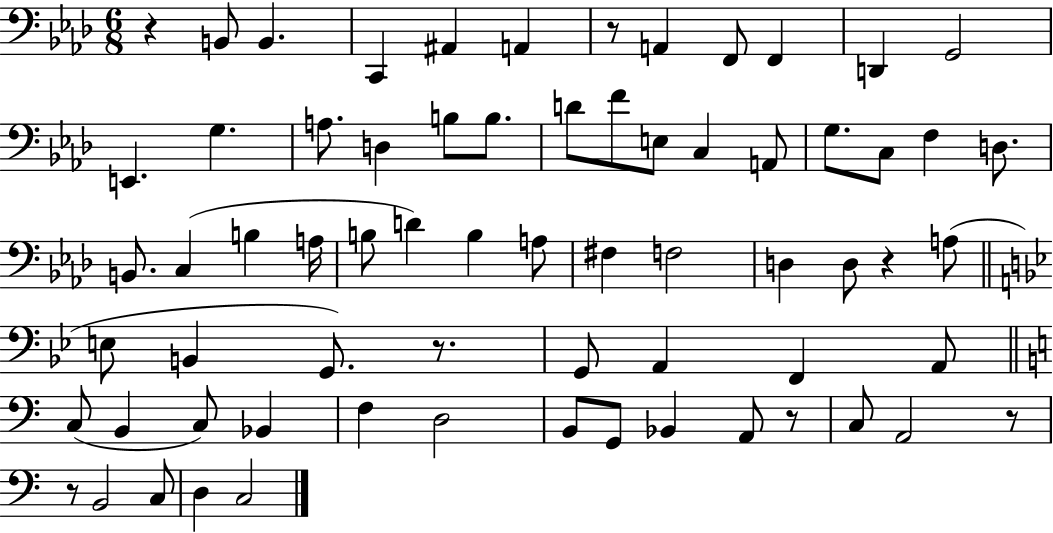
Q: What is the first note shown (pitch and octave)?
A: B2